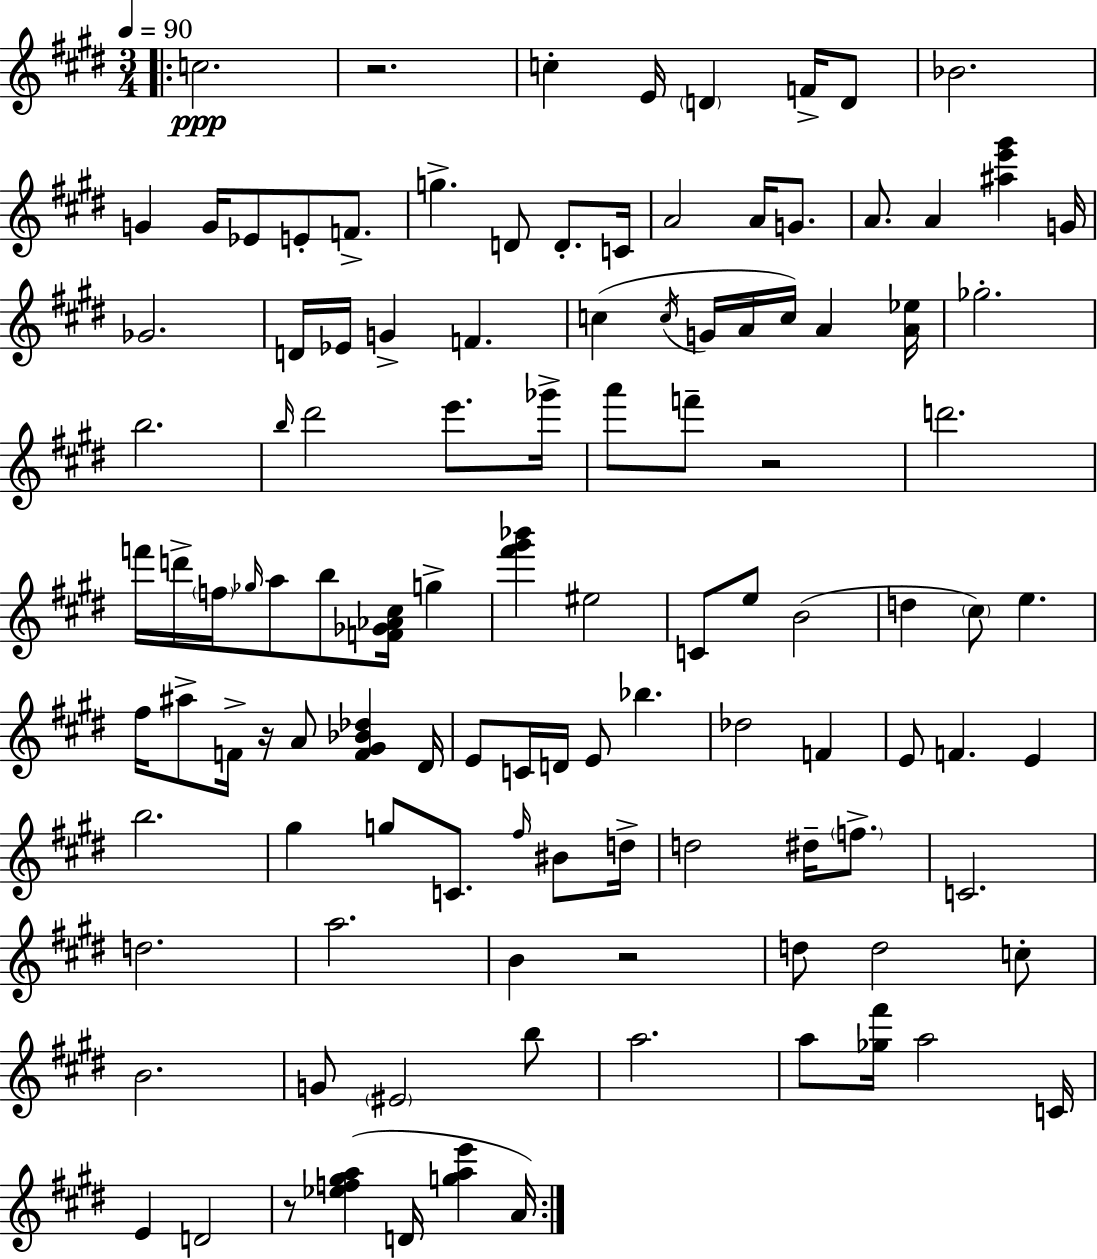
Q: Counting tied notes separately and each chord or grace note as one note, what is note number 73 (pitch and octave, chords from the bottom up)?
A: F4